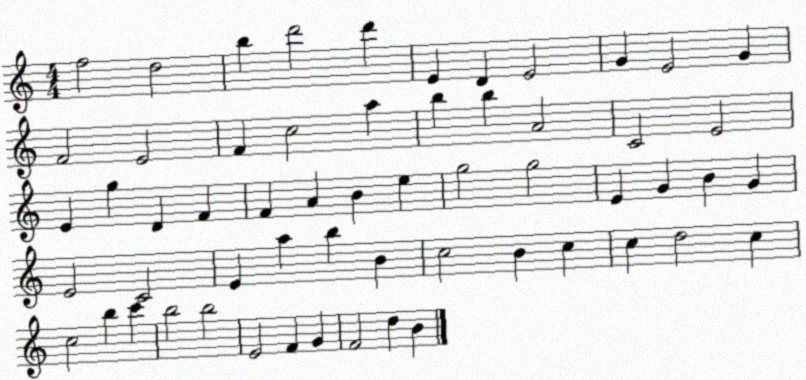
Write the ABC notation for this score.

X:1
T:
M:4/4
L:1/8
K:C
f4 d4 | b2 d'4 d'2 | E2 D2 E4 | G2 E4 G2 |
F4 E4 | F2 c4 a2 | b2 b2 A4 | C4 E4 |
E2 g2 D2 F2 | F2 A2 B2 e2 | g4 g4 | E2 G2 B2 G2 |
E4 C4 | E2 a2 b2 B2 | c4 B2 c2 | c2 d4 c2 |
c4 b2 c'2 | b4 b4 | E4 F2 G2 | F4 d2 B2 |]